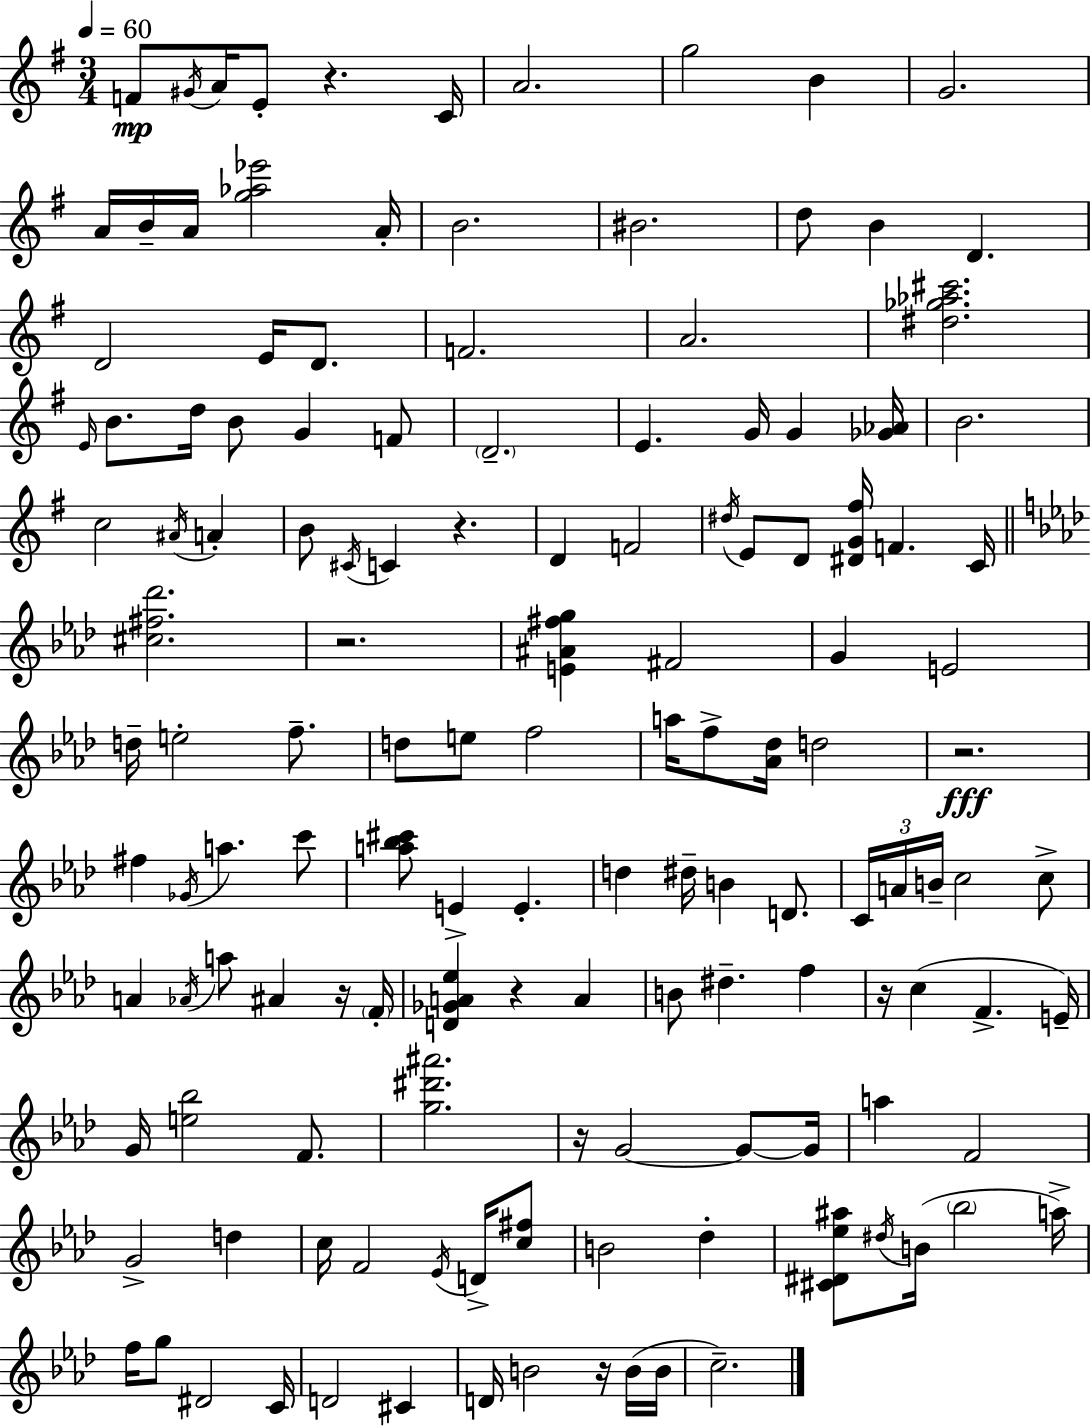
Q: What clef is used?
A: treble